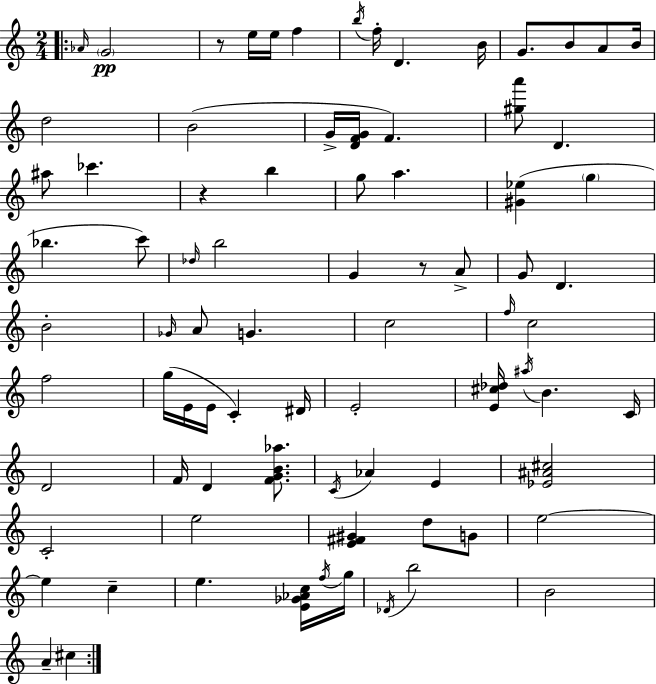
X:1
T:
M:2/4
L:1/8
K:C
|: {_A/2} !pp!G4 | z e/2 e/2 f2 | {/b/2} .f/2 D3 B/2 | G3/2 B A B/2 |
d4 | (B4 | !accent!G/2 [DFG]/2 F3) | [^ga'] D3 |
^a _c'3 | z2 b2 | g a3 | ([^G_e]2 =g2 |
_b3 c') | {_d/2} b4 | G2 z !accent!A | G D3 |
.B4 | {_G/2} A =G3 | c4 | {f/2} c4 |
f4 | (g/2 E/2 E/2 .C2) ^D/2 | .E4 | [E^c_d]/2 {/^a/2} B3 =C/2 |
D4 | F/2 D2 [FGB_a]3/2 | {/C/2} _A2 E2 | [_E^A^c]4 |
.C4 | e4 | [E^F^G]2 d =G | e4- |
e2 !tenuto!c2 | e3 [E_G_Ac]/2 {/f/2} =g/2 | {/_D/2} b4 | B4 |
!tenuto!A2 ^c2 :|